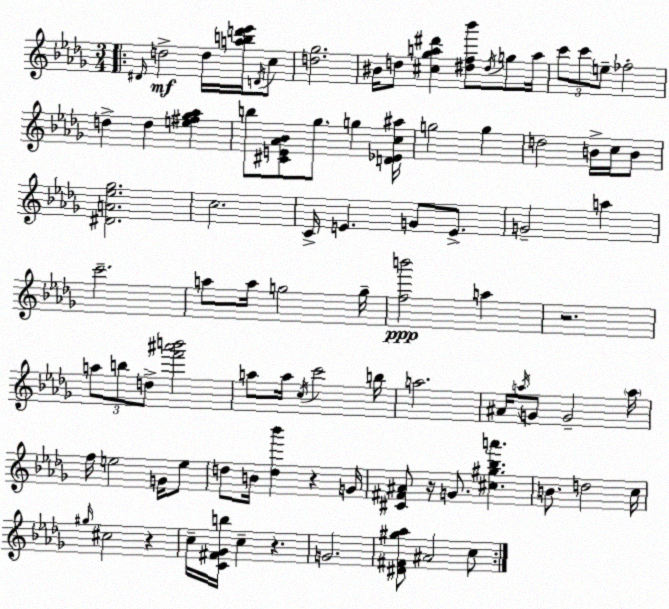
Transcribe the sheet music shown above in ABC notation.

X:1
T:
M:3/4
L:1/8
K:Bbm
|: {^D/2} !mf!!accent!=d4 =d/2 [=a=b=d'e']/2 {/=D/2} c | [=dg]6 | ^B/2 =d [^cg=a^d']2 [^df_b'] {/^d/2} =g =a/2 | (3c' c' !tenuto!=e ._f4 |
!accent!=d2 =d2 [=e^fga]2 | =b [^C=EA_B] g3/2 =g2 [=D_E=c^a]/2 | =g4 =g2 | =d4 !accent!=B/2 c/2 =B |
[^D=Aeg]6 | c6 | !accent!C/2 =E3 =G !accent!=E3/2 | !tenuto!=G4 =a2 |
!tenuto!c'6 | =a =a/2 =g4 !tenuto!=g/2 | !ppp![f=b']4 =a2 | z6 |
(3=a =b !accent!=d [f'^a'=b']4 | =a =a/2 {/c/2} c'4 =b/2 | =a6 | ^A/2 {/=a/2} =G !tenuto!=G4 =a/2 |
f/2 =e4 =G/2 =e | =d =B/2 [=d_b']2 z2 =G/2 | [^C^F^A] z/2 =G3/2 [^c^gb=a']3 | =B3/2 =d4 c/2 |
{^g/2} ^c4 z2 | !tenuto!c/2 [C^FG=b]/2 !tenuto!c2 z3 | =G6 | [^D^F^ga] ^A4 c :|